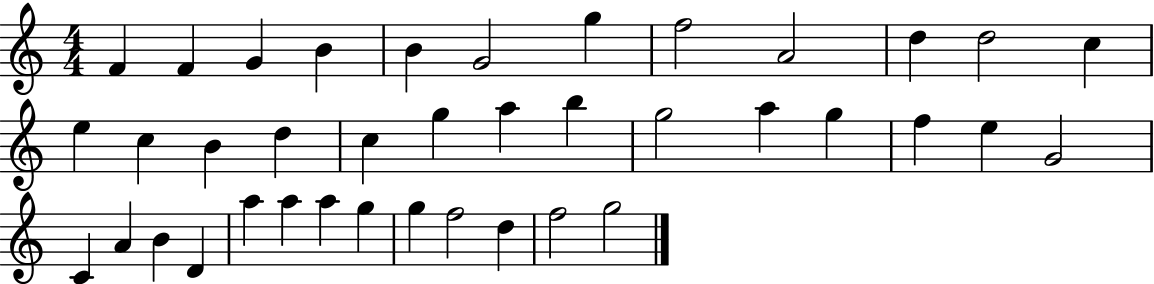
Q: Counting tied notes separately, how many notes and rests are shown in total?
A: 39